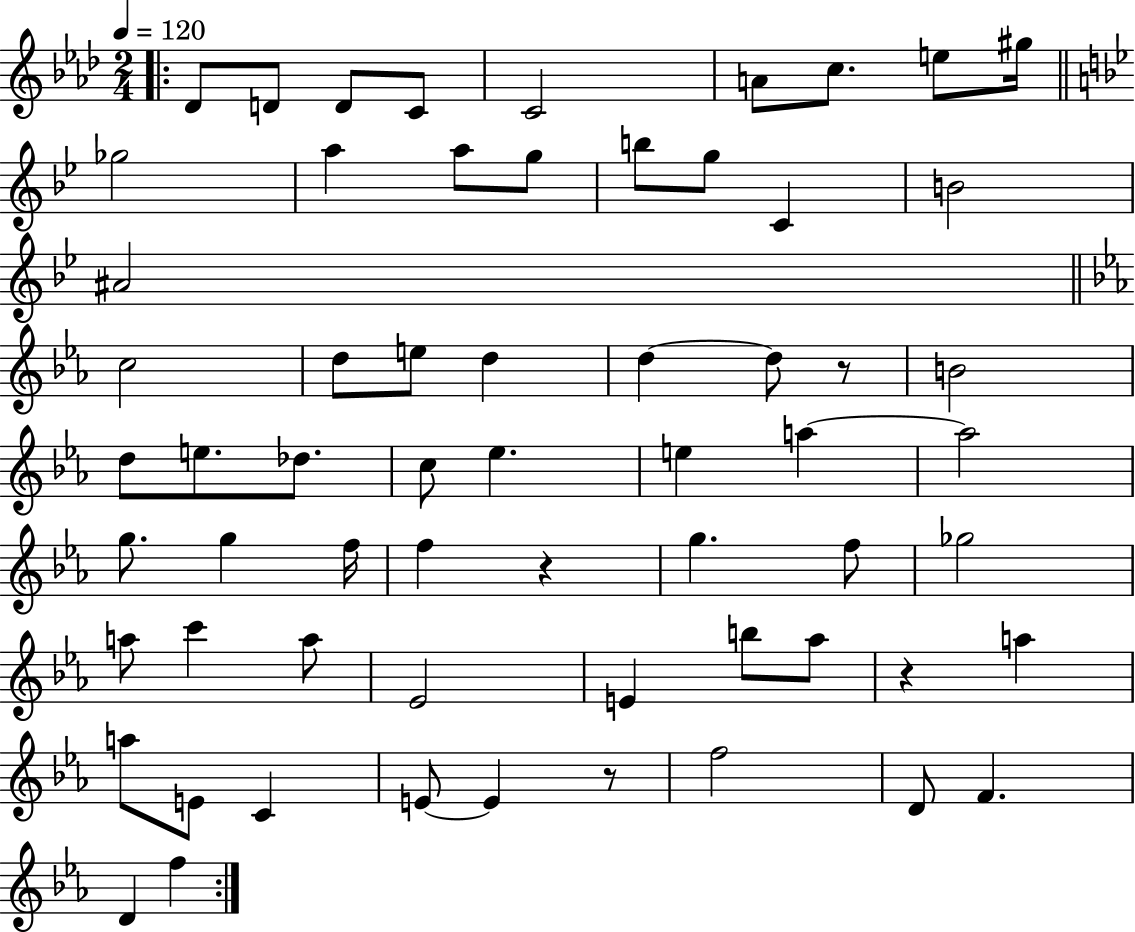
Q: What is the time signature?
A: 2/4